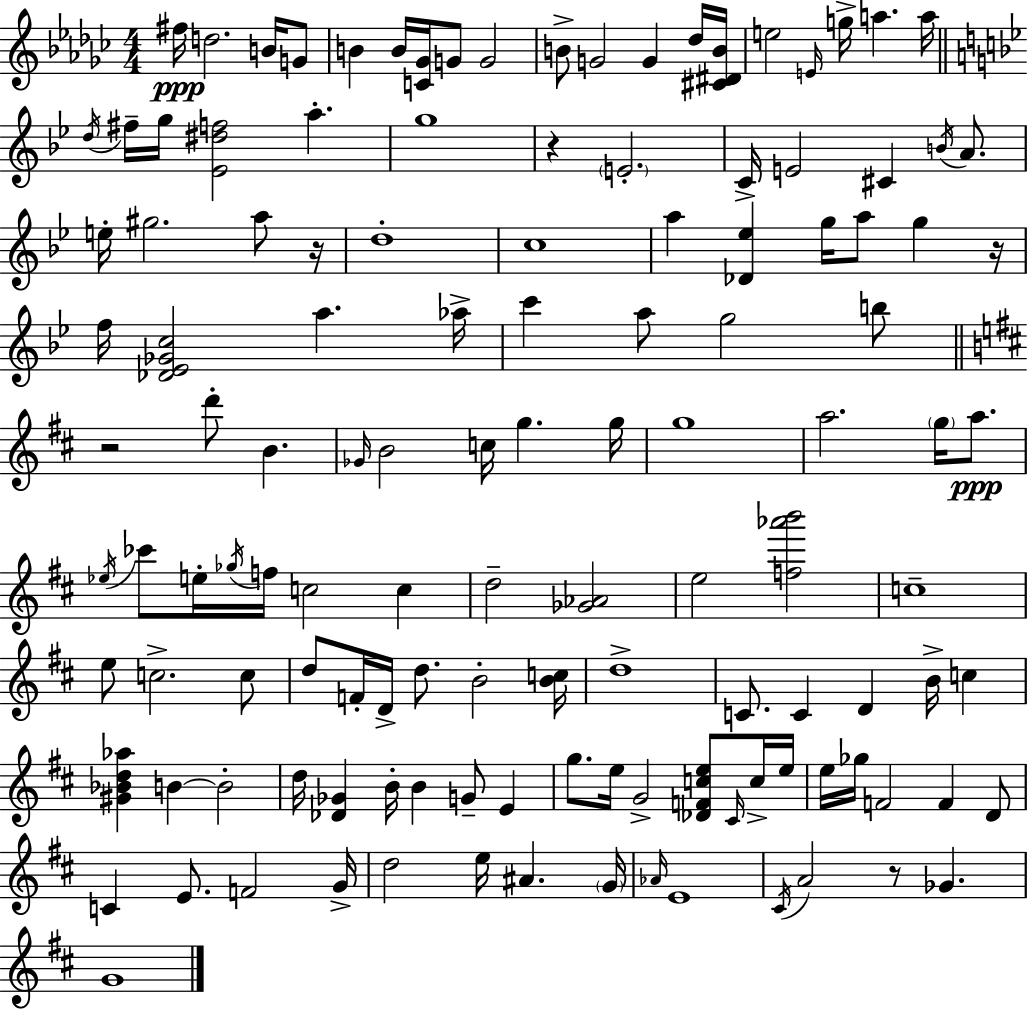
F#5/s D5/h. B4/s G4/e B4/q B4/s [C4,Gb4]/s G4/e G4/h B4/e G4/h G4/q Db5/s [C#4,D#4,B4]/s E5/h {E4/s} G5/s A5/q. A5/s {D5/s} F#5/s G5/s [Eb4,D#5,F5]/h A5/q. G5/w R/q E4/h. C4/s E4/h C#4/q {B4/s} A4/e. E5/s G#5/h. A5/e R/s D5/w C5/w A5/q [Db4,Eb5]/q G5/s A5/e G5/q R/s F5/s [Db4,Eb4,Gb4,C5]/h A5/q. Ab5/s C6/q A5/e G5/h B5/e R/h D6/e B4/q. {Gb4/s} B4/h C5/s G5/q. G5/s G5/w A5/h. G5/s A5/e. {Eb5/s} Cb6/e E5/s {Gb5/s} F5/s C5/h C5/q D5/h [Gb4,Ab4]/h E5/h [F5,Ab6,B6]/h C5/w E5/e C5/h. C5/e D5/e F4/s D4/s D5/e. B4/h [B4,C5]/s D5/w C4/e. C4/q D4/q B4/s C5/q [G#4,Bb4,D5,Ab5]/q B4/q B4/h D5/s [Db4,Gb4]/q B4/s B4/q G4/e E4/q G5/e. E5/s G4/h [Db4,F4,C5,E5]/e {C#4/s} C5/s E5/s E5/s Gb5/s F4/h F4/q D4/e C4/q E4/e. F4/h G4/s D5/h E5/s A#4/q. G4/s {Ab4/s} E4/w {C#4/s} A4/h R/e Gb4/q. G4/w